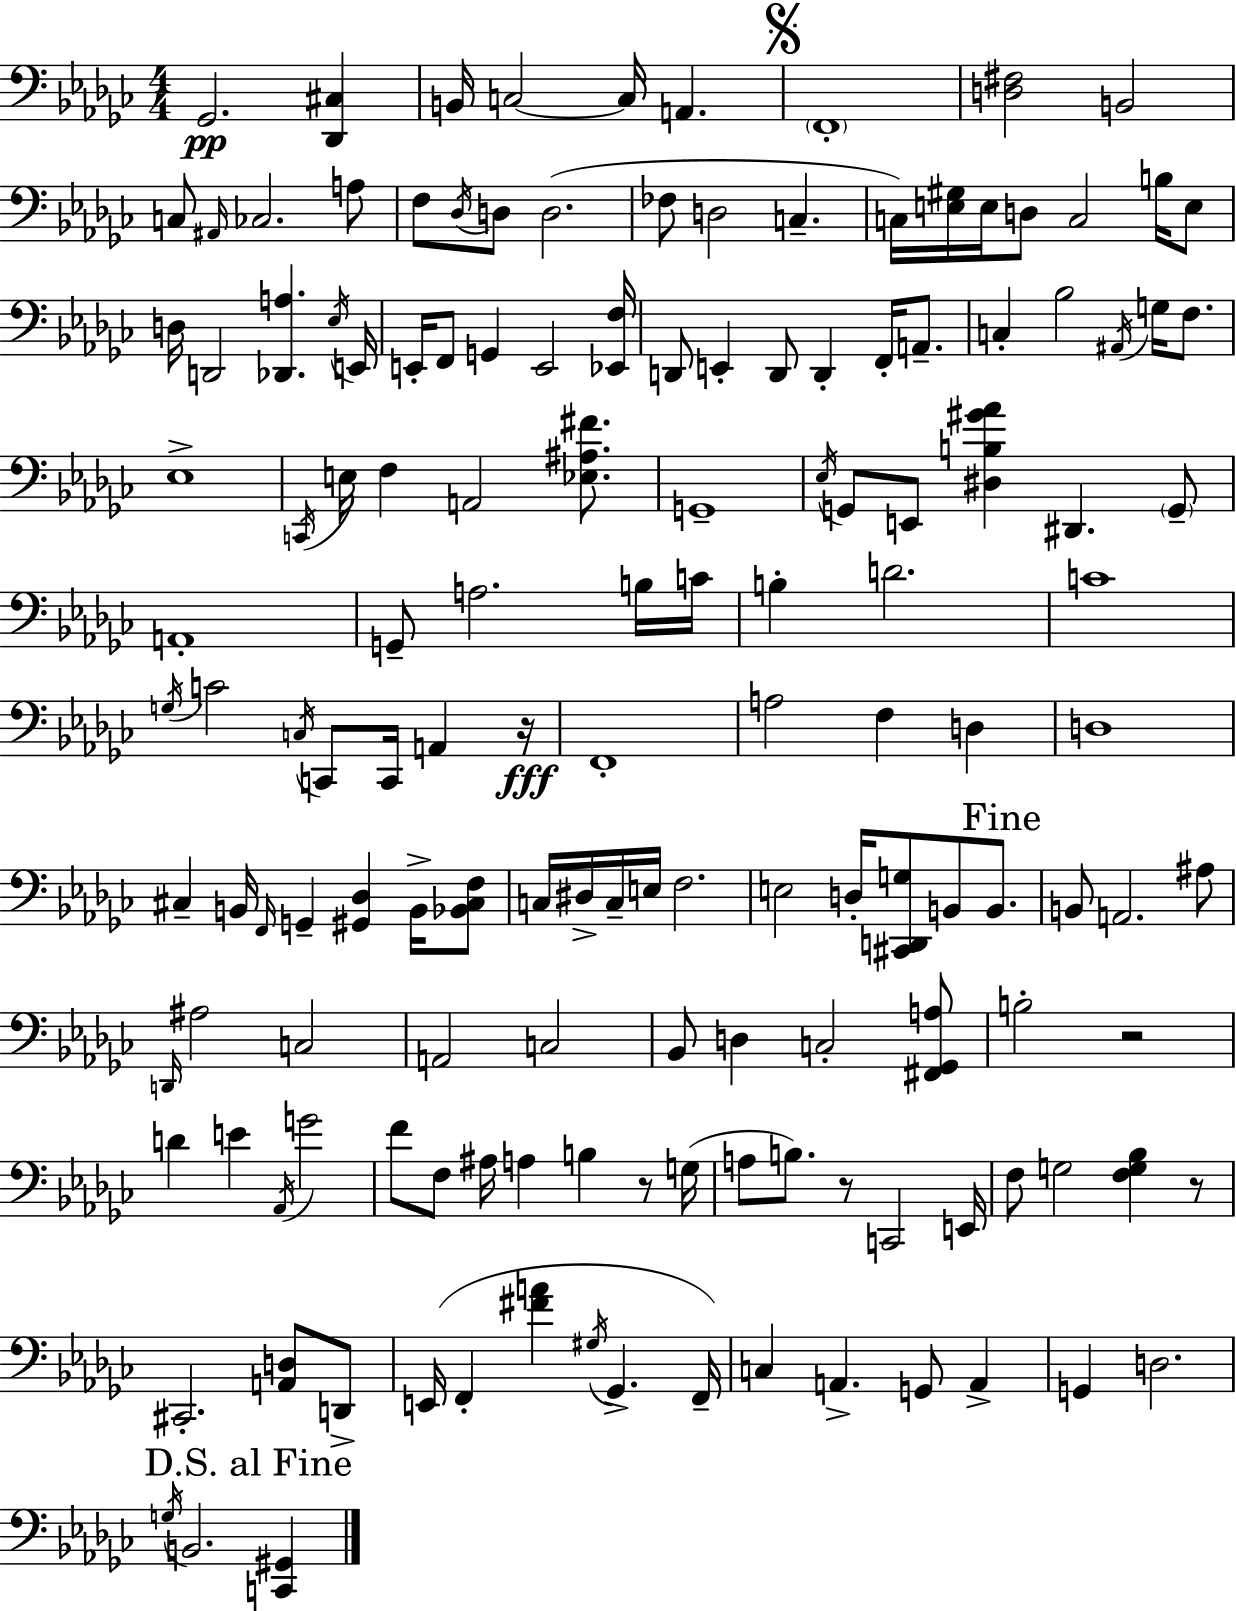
Gb2/h. [Db2,C#3]/q B2/s C3/h C3/s A2/q. F2/w [D3,F#3]/h B2/h C3/e {A#2/s} Cb3/h. A3/e F3/e {Db3/s} D3/e D3/h. Fb3/e D3/h C3/q. C3/s [E3,G#3]/s E3/s D3/e C3/h B3/s E3/e D3/s D2/h [Db2,A3]/q. {Eb3/s} E2/s E2/s F2/e G2/q E2/h [Eb2,F3]/s D2/e E2/q D2/e D2/q F2/s A2/e. C3/q Bb3/h {A#2/s} G3/s F3/e. Eb3/w {C2/s} E3/s F3/q A2/h [Eb3,A#3,F#4]/e. G2/w {Eb3/s} G2/e E2/e [D#3,B3,G#4,Ab4]/q D#2/q. G2/e A2/w G2/e A3/h. B3/s C4/s B3/q D4/h. C4/w {G3/s} C4/h {C3/s} C2/e C2/s A2/q R/s F2/w A3/h F3/q D3/q D3/w C#3/q B2/s {F2/s} G2/q [G#2,Db3]/q B2/s [Bb2,C#3,F3]/e C3/s D#3/s C3/s E3/s F3/h. E3/h D3/s [C#2,D2,G3]/e B2/e B2/e. B2/e A2/h. A#3/e {D2/s} A#3/h C3/h A2/h C3/h Bb2/e D3/q C3/h [F#2,Gb2,A3]/e B3/h R/h D4/q E4/q {Ab2/s} G4/h F4/e F3/e A#3/s A3/q B3/q R/e G3/s A3/e B3/e. R/e C2/h E2/s F3/e G3/h [F3,G3,Bb3]/q R/e C#2/h. [A2,D3]/e D2/e E2/s F2/q [F#4,A4]/q {G#3/s} Gb2/q. F2/s C3/q A2/q. G2/e A2/q G2/q D3/h. {G3/s} B2/h. [C2,G#2]/q